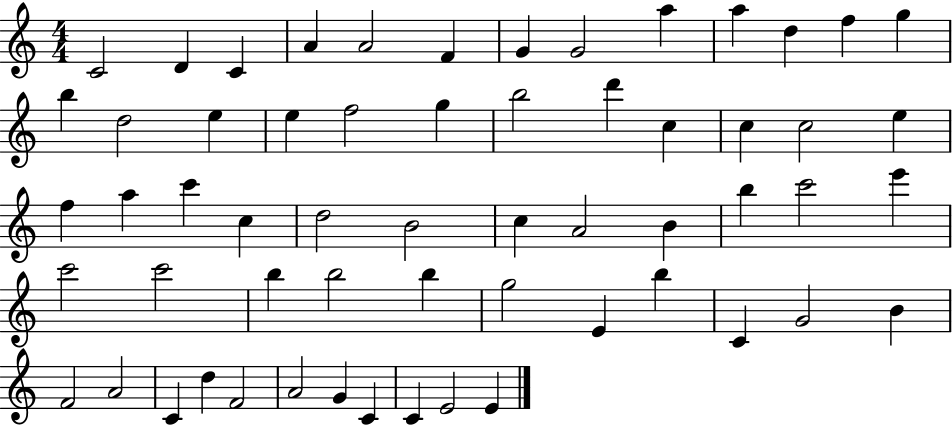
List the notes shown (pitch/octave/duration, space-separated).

C4/h D4/q C4/q A4/q A4/h F4/q G4/q G4/h A5/q A5/q D5/q F5/q G5/q B5/q D5/h E5/q E5/q F5/h G5/q B5/h D6/q C5/q C5/q C5/h E5/q F5/q A5/q C6/q C5/q D5/h B4/h C5/q A4/h B4/q B5/q C6/h E6/q C6/h C6/h B5/q B5/h B5/q G5/h E4/q B5/q C4/q G4/h B4/q F4/h A4/h C4/q D5/q F4/h A4/h G4/q C4/q C4/q E4/h E4/q